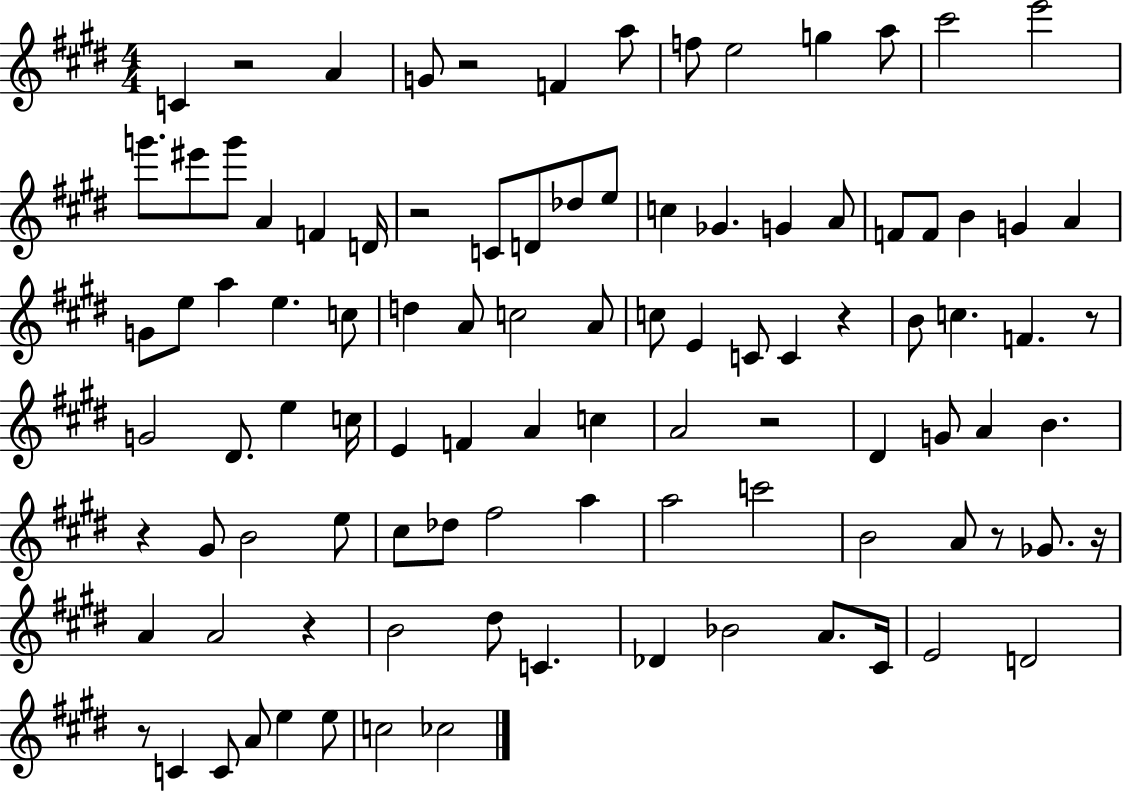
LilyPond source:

{
  \clef treble
  \numericTimeSignature
  \time 4/4
  \key e \major
  c'4 r2 a'4 | g'8 r2 f'4 a''8 | f''8 e''2 g''4 a''8 | cis'''2 e'''2 | \break g'''8. eis'''8 g'''8 a'4 f'4 d'16 | r2 c'8 d'8 des''8 e''8 | c''4 ges'4. g'4 a'8 | f'8 f'8 b'4 g'4 a'4 | \break g'8 e''8 a''4 e''4. c''8 | d''4 a'8 c''2 a'8 | c''8 e'4 c'8 c'4 r4 | b'8 c''4. f'4. r8 | \break g'2 dis'8. e''4 c''16 | e'4 f'4 a'4 c''4 | a'2 r2 | dis'4 g'8 a'4 b'4. | \break r4 gis'8 b'2 e''8 | cis''8 des''8 fis''2 a''4 | a''2 c'''2 | b'2 a'8 r8 ges'8. r16 | \break a'4 a'2 r4 | b'2 dis''8 c'4. | des'4 bes'2 a'8. cis'16 | e'2 d'2 | \break r8 c'4 c'8 a'8 e''4 e''8 | c''2 ces''2 | \bar "|."
}